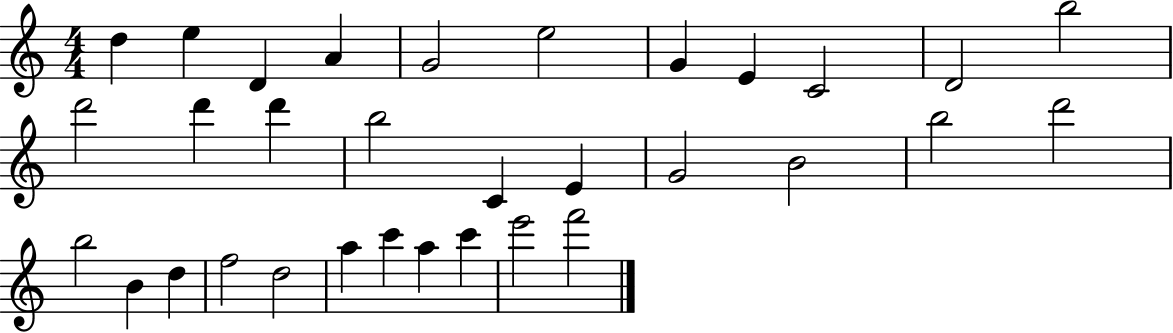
{
  \clef treble
  \numericTimeSignature
  \time 4/4
  \key c \major
  d''4 e''4 d'4 a'4 | g'2 e''2 | g'4 e'4 c'2 | d'2 b''2 | \break d'''2 d'''4 d'''4 | b''2 c'4 e'4 | g'2 b'2 | b''2 d'''2 | \break b''2 b'4 d''4 | f''2 d''2 | a''4 c'''4 a''4 c'''4 | e'''2 f'''2 | \break \bar "|."
}